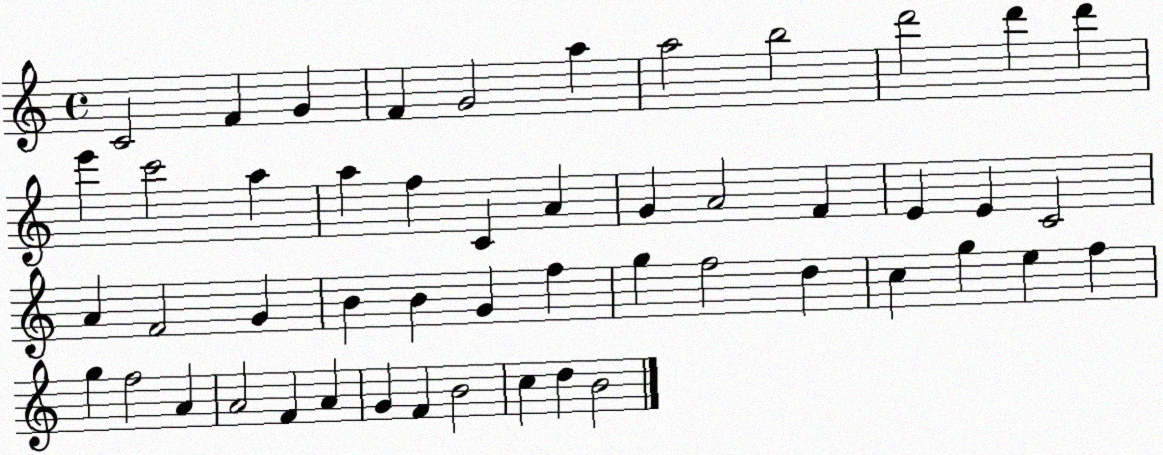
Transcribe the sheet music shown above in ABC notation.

X:1
T:
M:C
L:1/8
K:C
C4 F2 G2 | F2 G4 a2 | a4 b4 | d'4 d'2 d'2 |
e'2 c'4 a2 | a2 f2 C2 A2 | G2 A4 F2 | E2 E2 C4 |
A2 F4 G2 | B2 B2 G2 f2 | g2 f4 d2 | c2 g2 e2 f2 |
g2 f4 A2 | A4 F2 A2 | G2 F2 B4 | c2 d2 B4 |]